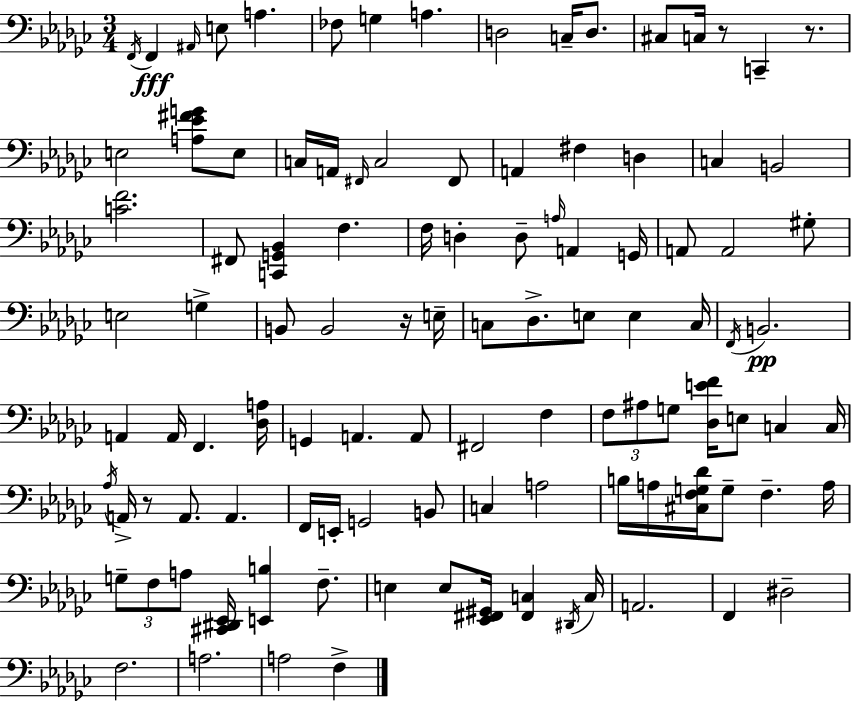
{F2/s} F2/q {A#2/s} E3/e A3/q. Fb3/e G3/q A3/q. D3/h C3/s D3/e. C#3/e C3/s R/e C2/q R/e. E3/h [A3,Eb4,F#4,G4]/e E3/e C3/s A2/s {F#2/s} C3/h F#2/e A2/q F#3/q D3/q C3/q B2/h [C4,F4]/h. F#2/e [C2,G2,Bb2]/q F3/q. F3/s D3/q D3/e {A3/s} A2/q G2/s A2/e A2/h G#3/e E3/h G3/q B2/e B2/h R/s E3/s C3/e Db3/e. E3/e E3/q C3/s {F2/s} B2/h. A2/q A2/s F2/q. [Db3,A3]/s G2/q A2/q. A2/e F#2/h F3/q 3(F3/e A#3/e G3/e) [Db3,E4,F4]/s E3/e C3/q C3/s {Ab3/s} A2/s R/e A2/e. A2/q. F2/s E2/s G2/h B2/e C3/q A3/h B3/s A3/s [C#3,F3,G3,Db4]/s G3/e F3/q. A3/s 3(G3/e F3/e A3/e) [C#2,D#2,Eb2]/s [E2,B3]/q F3/e. E3/q E3/e [Eb2,F#2,G#2]/s [F#2,C3]/q {D#2/s} C3/s A2/h. F2/q D#3/h F3/h. A3/h. A3/h F3/q